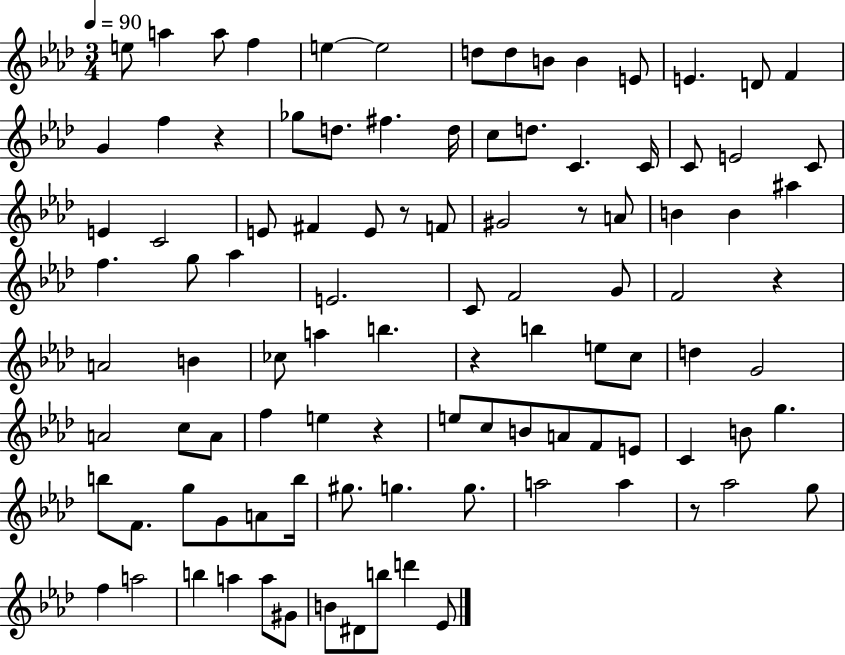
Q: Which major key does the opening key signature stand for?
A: Ab major